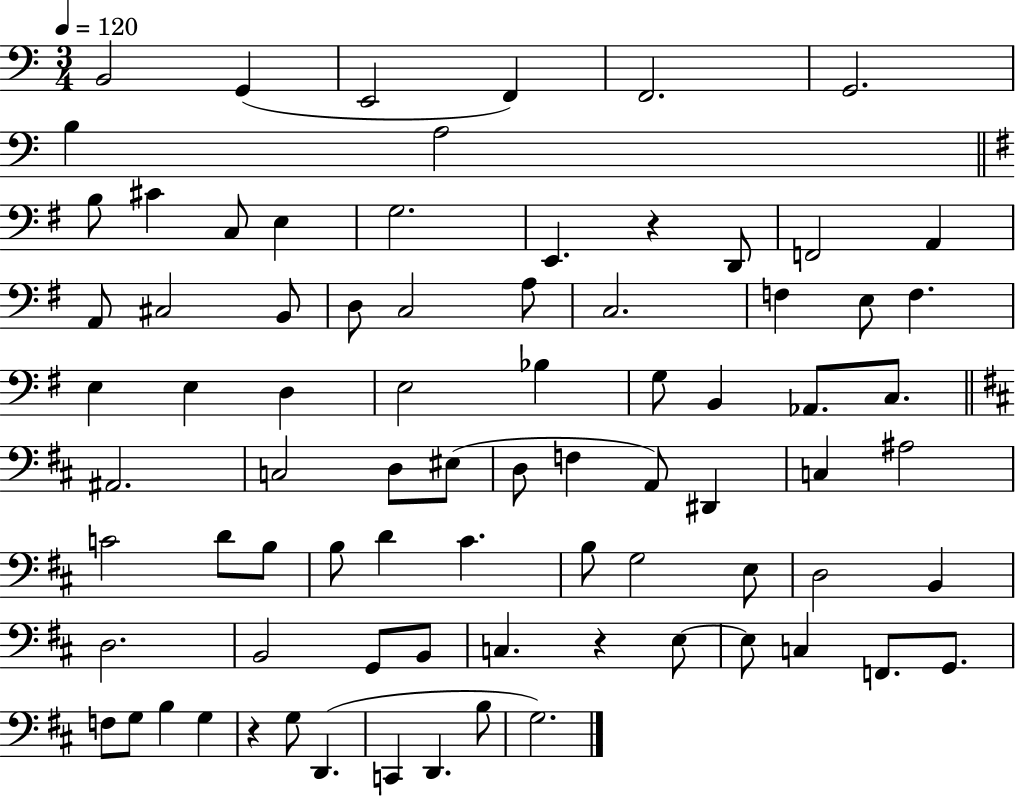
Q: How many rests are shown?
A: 3